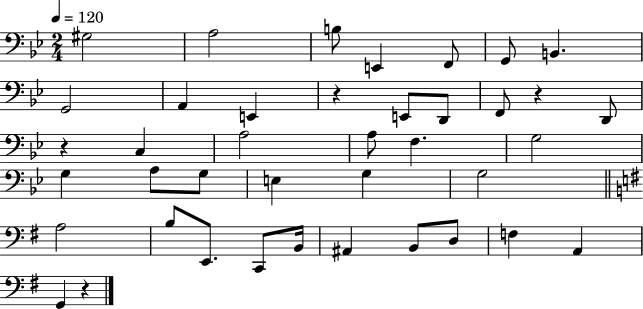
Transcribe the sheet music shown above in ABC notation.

X:1
T:
M:2/4
L:1/8
Q:1/4=120
K:Bb clef=bass
^G,4 | A,4 | =B, =E,,2 F,, | G,, =B,,3 |
G,,4 | A,,2 =E,,2 | z2 =E,, D,, | F,, z2 D,, |
z2 C,2 | A,4 | A, F,3 | G,4 |
G,2 A, G, | =E,2 G,2 | G,4 ||
K:Em clef=bass
A,4 | B, E,,3/2 C,, B,,/2 | ^A,,2 B,, D, | =F,2 A,,2 |
G,,2 z2 |]